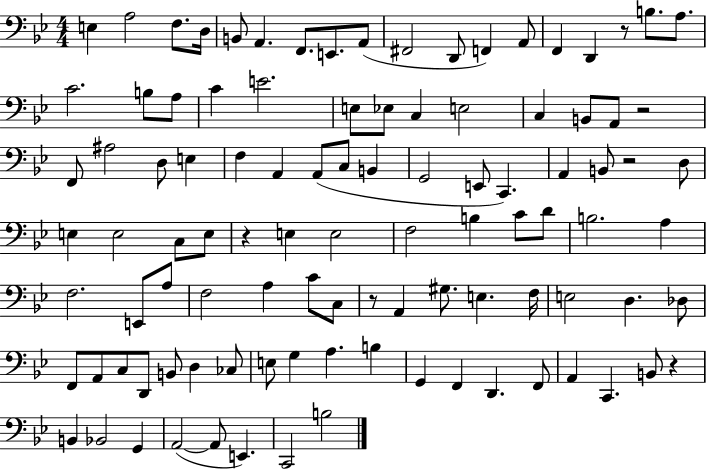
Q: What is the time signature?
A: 4/4